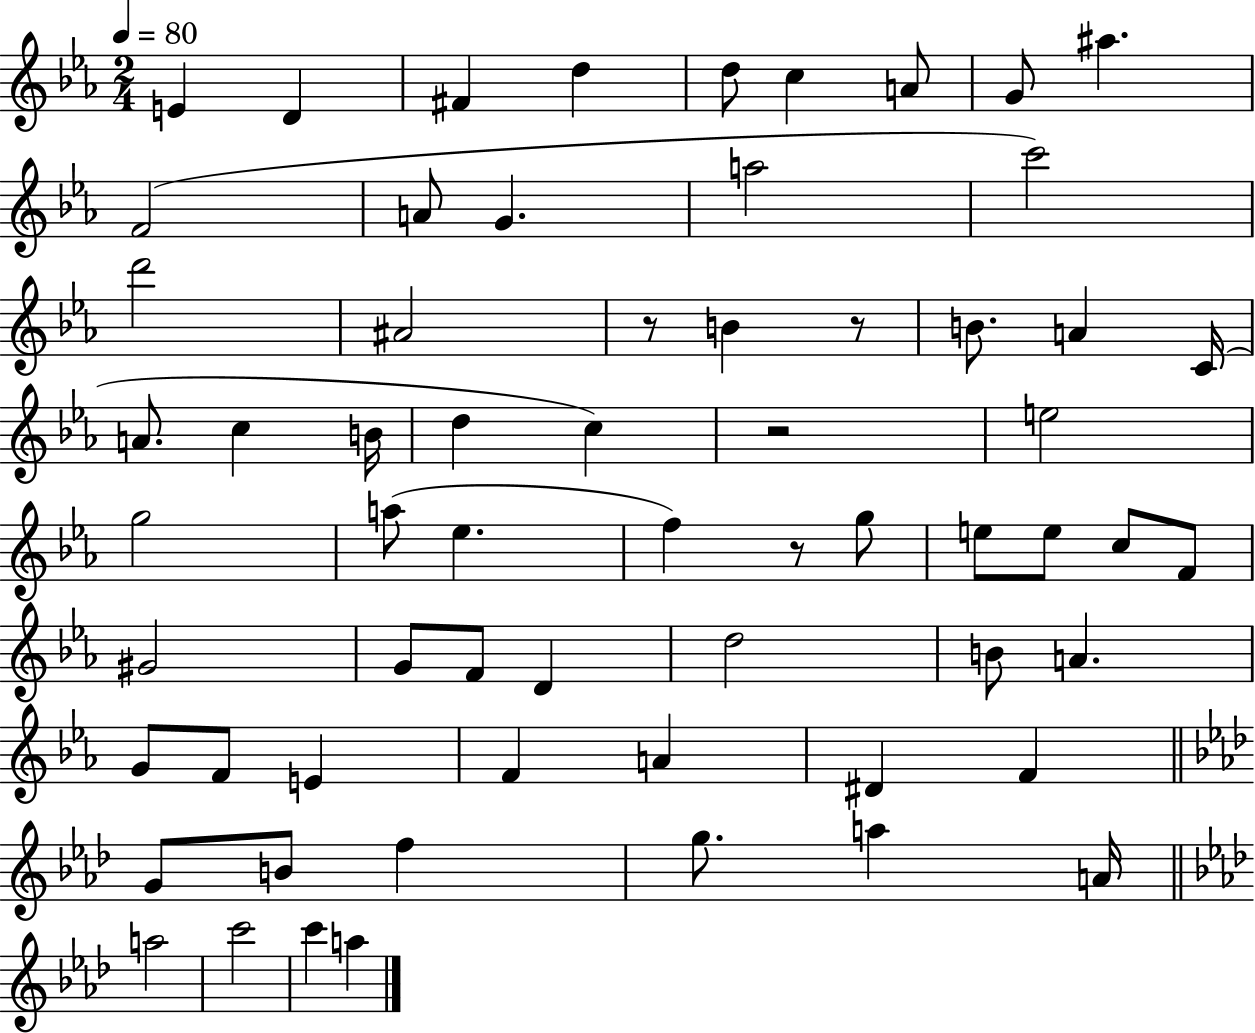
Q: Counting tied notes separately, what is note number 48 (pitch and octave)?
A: D#4